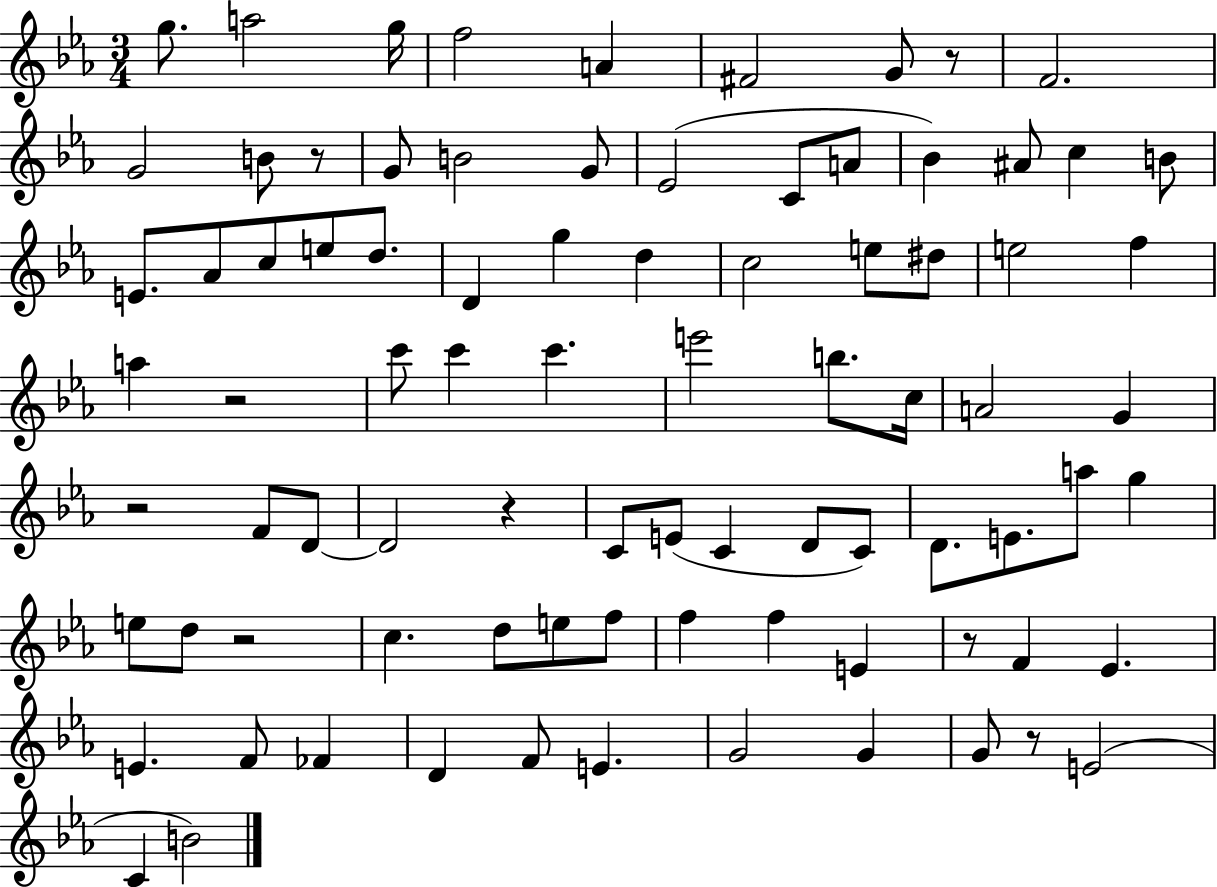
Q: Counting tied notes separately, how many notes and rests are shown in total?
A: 85